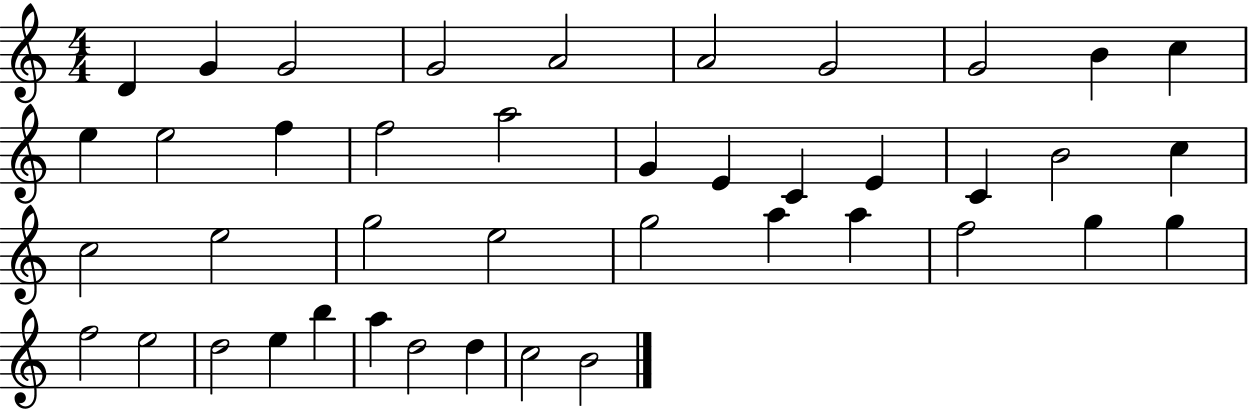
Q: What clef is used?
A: treble